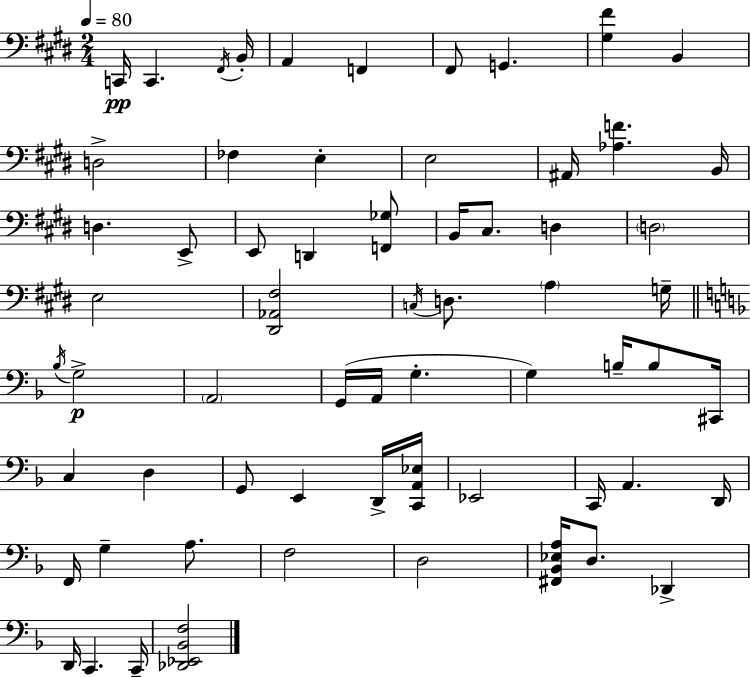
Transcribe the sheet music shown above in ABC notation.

X:1
T:
M:2/4
L:1/8
Q:1/4=80
K:E clef=bass
!pp!=C,,/2 =C,,3 {/F,,/2} .B,,/2 | A,,2 =F,,2 | F,, =G,,3 | [G,F]2 B,,2 |
!accent!=D,4 | _F,2 .E,2 | E,4 | ^A,,/2 [_A,=F]3 B,,/2 |
=D,3 !accent!E,, | E,, =D,,2 [=F,,_G,] | B,,/2 C,3/2 =D,2 | =D,4 |
E,4 | [D,,_A,,F,]4 | {/=C,/2} =D,3/2 A,2 !tenuto!=G,/2 ||
K:Dm clef=bass
{/B,/2} !p!!accent!G,4 | A,,4 | (G,,/2 A,,/2 .G,3 | G,2) !tenuto!=B,/2 =B, ^C,,/2 |
C,2 D,2 | G,, E,,2 !accent!D,,/2 [C,,A,,_E,]/2 | _E,,4 | C,,/2 A,,3 D,,/2 |
F,,/2 !tenuto!G,2 A,3/2 | F,4 | D,4 | [^F,,B,,_E,A,]/2 D,3/2 !accent!_D,,2 |
D,,/2 C,,3 !tenuto!C,,/2 | [_D,,_E,,B,,F,]4 |]